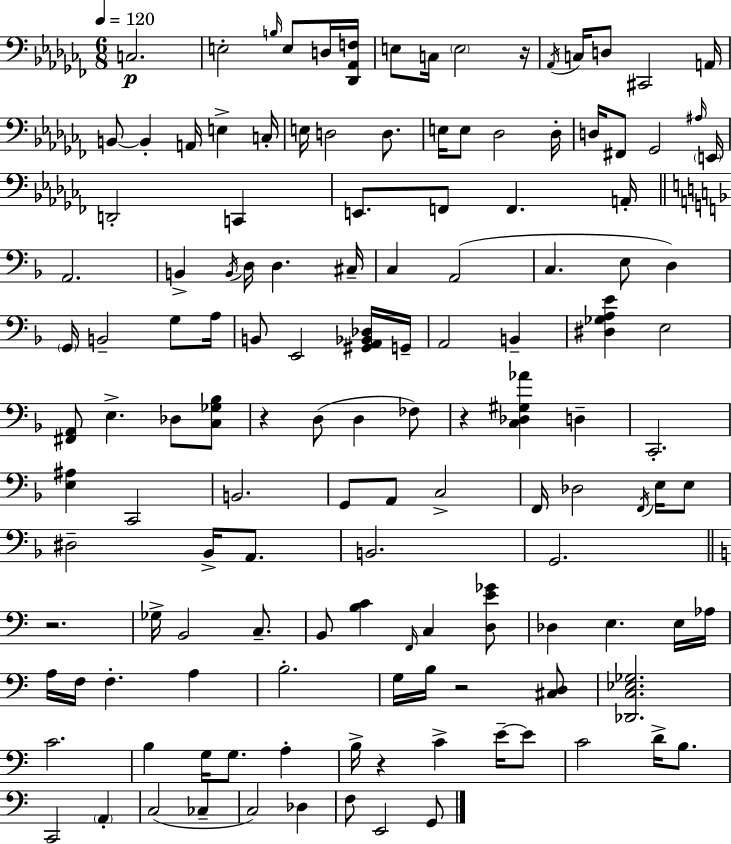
{
  \clef bass
  \numericTimeSignature
  \time 6/8
  \key aes \minor
  \tempo 4 = 120
  c2.\p | e2-. \grace { b16 } e8 d16 <des, aes, f>16 | e8 c16 \parenthesize e2 r16 | \acciaccatura { aes,16 } c16 d8 cis,2 a,16 | \break b,8~ b,4-. a,16 e4-> c16-. | e16 d2 d8. | e16 e8 des2 des16-. | d16 fis,8 ges,2 \grace { ais16 } \parenthesize e,16 | \break d,2-. c,4 | e,8. f,8 f,4. a,16-. | \bar "||" \break \key f \major a,2. | b,4-> \acciaccatura { b,16 } d16 d4. cis16-- | c4 a,2( | c4. e8 d4) | \break \parenthesize g,16 b,2-- g8 a16 | b,8 e,2 <gis, a, bes, des>16 g,16-- | a,2 b,4-- | <dis ges a e'>4 e2 | \break <fis, a,>8 e4.-> des8 <c ges bes>8 | r4 d8( d4 fes8) | r4 <c des gis aes'>4 d4-- | c,2.-. | \break <e ais>4 c,2 | b,2. | g,8 a,8 c2-> | f,16 des2 \acciaccatura { f,16 } e16 e8 | \break dis2-- bes,16-> a,8. | b,2. | g,2. | \bar "||" \break \key c \major r2. | ges16-> b,2 c8.-- | b,8 <b c'>4 \grace { f,16 } c4 <d e' ges'>8 | des4 e4. e16 aes16 | \break a16 f16 f4.-. a4 | b2.-. | g16 b16 r2 <cis d>8 | <des, c ees ges>2. | \break c'2. | b4 g16 g8. a4-. | b16-> r4 c'4-> e'16--~ e'8 | c'2 d'16-> b8. | \break c,2 \parenthesize a,4-. | c2( ces4-- | c2) des4 | f8 e,2 g,8 | \break \bar "|."
}